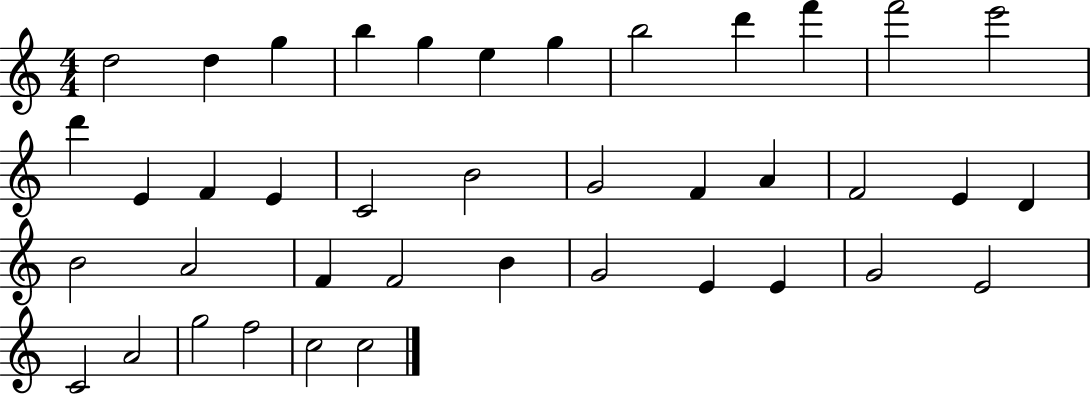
{
  \clef treble
  \numericTimeSignature
  \time 4/4
  \key c \major
  d''2 d''4 g''4 | b''4 g''4 e''4 g''4 | b''2 d'''4 f'''4 | f'''2 e'''2 | \break d'''4 e'4 f'4 e'4 | c'2 b'2 | g'2 f'4 a'4 | f'2 e'4 d'4 | \break b'2 a'2 | f'4 f'2 b'4 | g'2 e'4 e'4 | g'2 e'2 | \break c'2 a'2 | g''2 f''2 | c''2 c''2 | \bar "|."
}